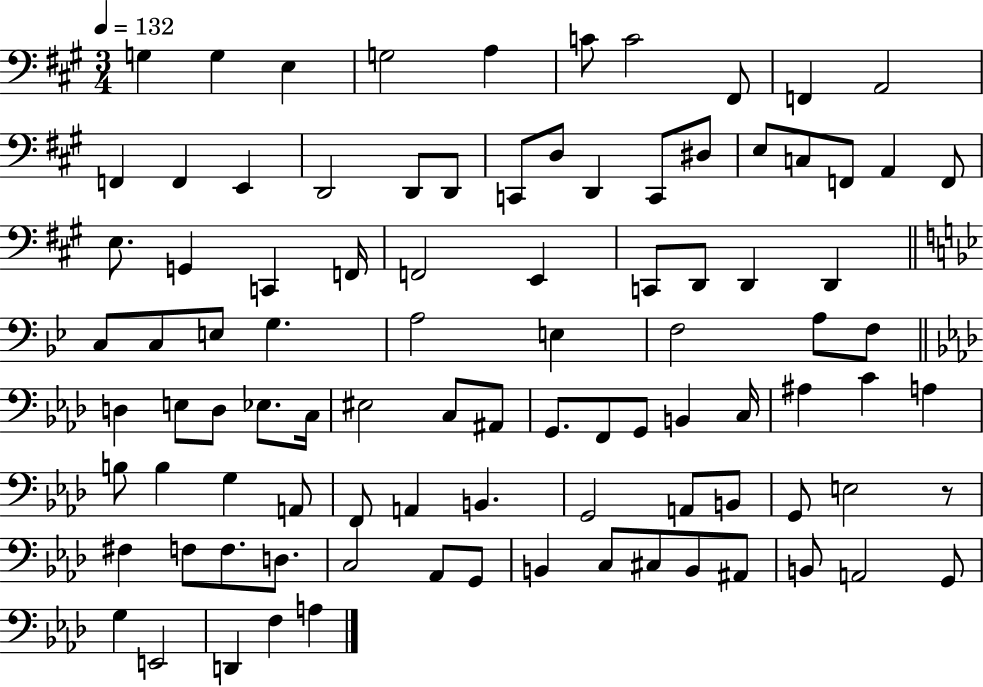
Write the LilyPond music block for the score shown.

{
  \clef bass
  \numericTimeSignature
  \time 3/4
  \key a \major
  \tempo 4 = 132
  g4 g4 e4 | g2 a4 | c'8 c'2 fis,8 | f,4 a,2 | \break f,4 f,4 e,4 | d,2 d,8 d,8 | c,8 d8 d,4 c,8 dis8 | e8 c8 f,8 a,4 f,8 | \break e8. g,4 c,4 f,16 | f,2 e,4 | c,8 d,8 d,4 d,4 | \bar "||" \break \key bes \major c8 c8 e8 g4. | a2 e4 | f2 a8 f8 | \bar "||" \break \key aes \major d4 e8 d8 ees8. c16 | eis2 c8 ais,8 | g,8. f,8 g,8 b,4 c16 | ais4 c'4 a4 | \break b8 b4 g4 a,8 | f,8 a,4 b,4. | g,2 a,8 b,8 | g,8 e2 r8 | \break fis4 f8 f8. d8. | c2 aes,8 g,8 | b,4 c8 cis8 b,8 ais,8 | b,8 a,2 g,8 | \break g4 e,2 | d,4 f4 a4 | \bar "|."
}